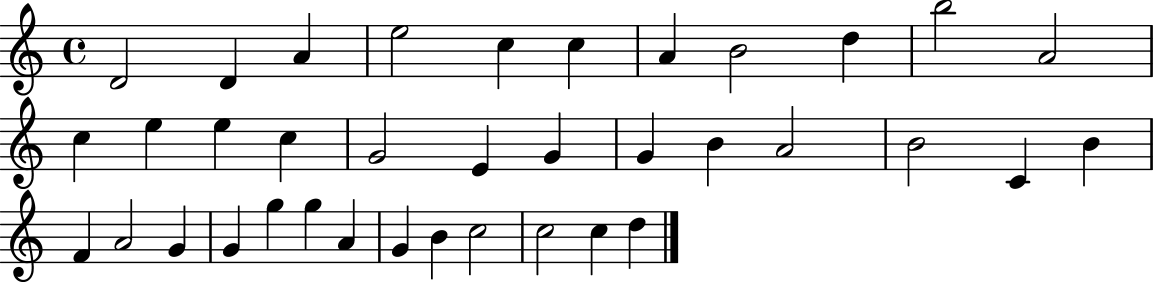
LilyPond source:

{
  \clef treble
  \time 4/4
  \defaultTimeSignature
  \key c \major
  d'2 d'4 a'4 | e''2 c''4 c''4 | a'4 b'2 d''4 | b''2 a'2 | \break c''4 e''4 e''4 c''4 | g'2 e'4 g'4 | g'4 b'4 a'2 | b'2 c'4 b'4 | \break f'4 a'2 g'4 | g'4 g''4 g''4 a'4 | g'4 b'4 c''2 | c''2 c''4 d''4 | \break \bar "|."
}